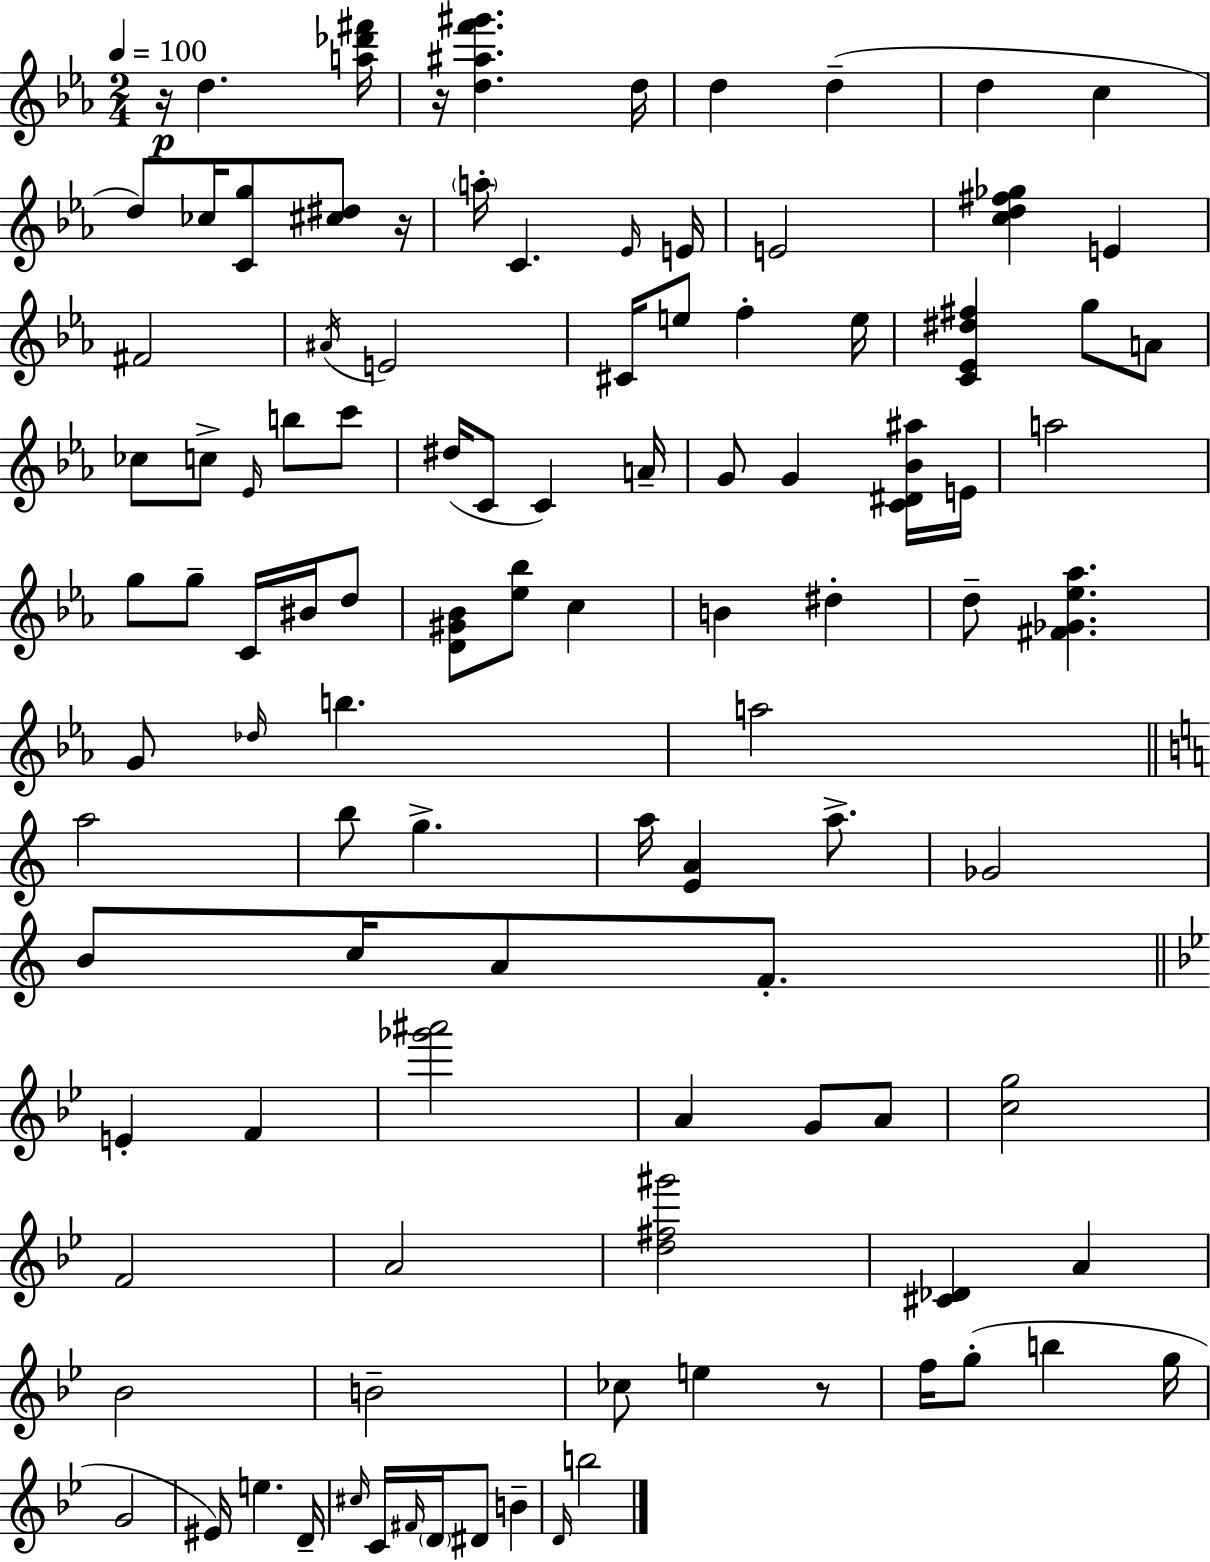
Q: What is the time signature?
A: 2/4